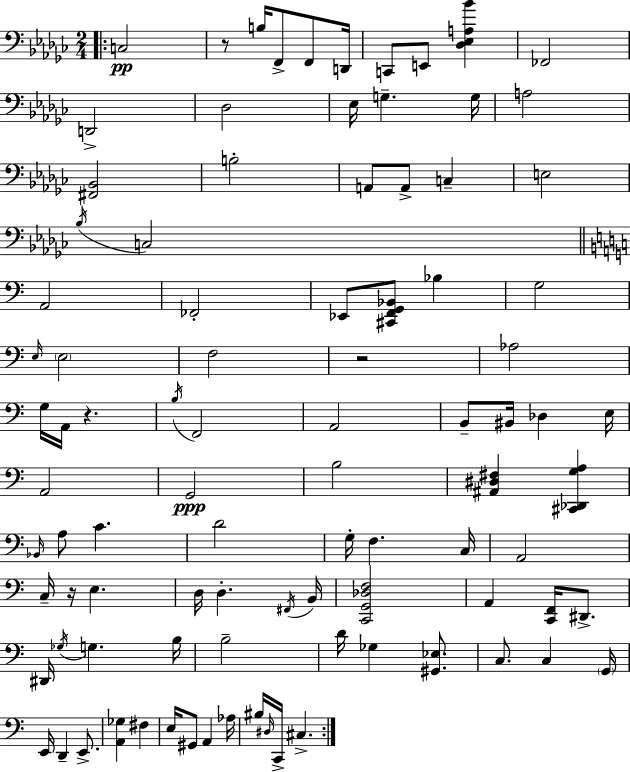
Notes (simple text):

C3/h R/e B3/s F2/e F2/e D2/s C2/e E2/e [Db3,Eb3,A3,Bb4]/q Fb2/h D2/h Db3/h Eb3/s G3/q. G3/s A3/h [F#2,Bb2]/h B3/h A2/e A2/e C3/q E3/h {Bb3/s} C3/h A2/h Fb2/h Eb2/e [C#2,F2,G2,Bb2]/e Bb3/q G3/h {E3/s} E3/h F3/h R/h Ab3/h G3/s A2/s R/q. {B3/s} F2/h A2/h B2/e B#2/s Db3/q E3/s A2/h G2/h B3/h [A#2,D#3,F#3]/q [C#2,Db2,G3,A3]/q {Bb2/s} A3/e C4/q. D4/h G3/s F3/q. C3/s A2/h C3/s R/s E3/q. D3/s D3/q. {F#2/s} B2/s [C2,G2,Db3,F3]/h A2/q [C2,F2]/s D#2/e. D#2/s {Gb3/s} G3/q. B3/s B3/h D4/s Gb3/q [G#2,Eb3]/e. C3/e. C3/q G2/s E2/s D2/q E2/e. [A2,Gb3]/q F#3/q E3/s G#2/e A2/q Ab3/s B#3/s {D#3/s} C2/s C#3/q.